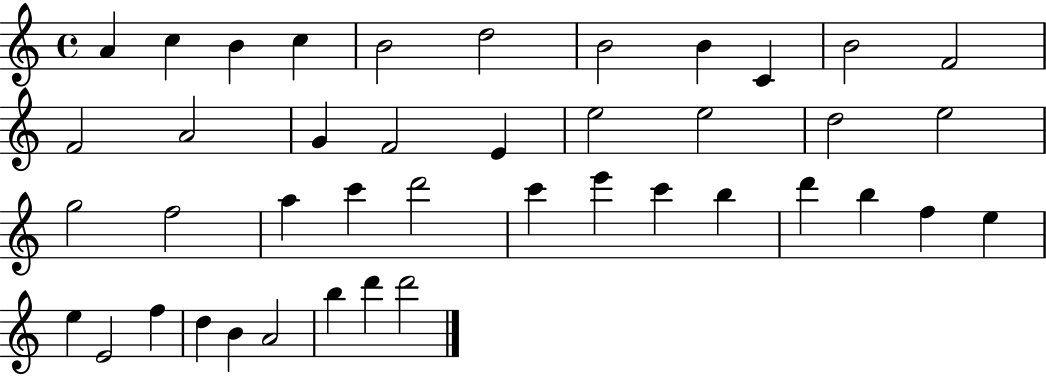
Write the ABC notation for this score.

X:1
T:
M:C
L:1/8
K:C
A2 c2 B2 c2 | B4 d4 | B4 B2 C2 | B4 F4 |
F4 A4 | G2 F4 E2 | e4 e4 | d4 e4 |
g4 f4 | a2 c'2 d'4 | c'2 e'2 c'2 b2 | d'2 b2 f2 e2 |
e2 E4 f2 | d2 B2 A4 | b2 d'2 d'4 |]